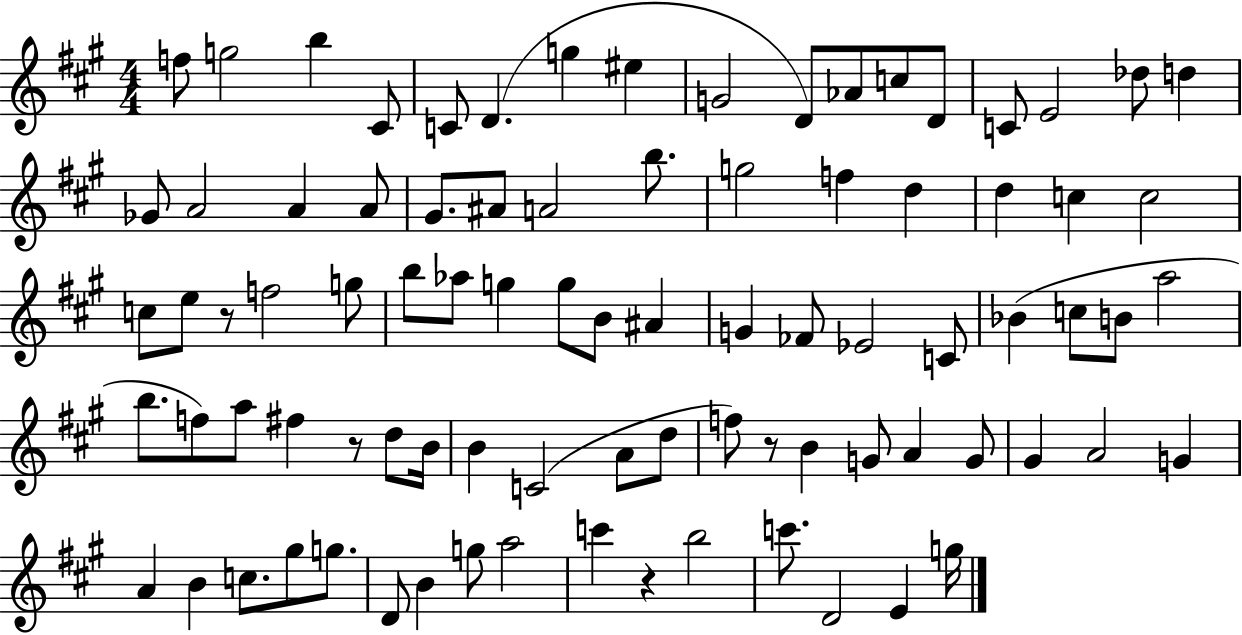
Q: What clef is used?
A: treble